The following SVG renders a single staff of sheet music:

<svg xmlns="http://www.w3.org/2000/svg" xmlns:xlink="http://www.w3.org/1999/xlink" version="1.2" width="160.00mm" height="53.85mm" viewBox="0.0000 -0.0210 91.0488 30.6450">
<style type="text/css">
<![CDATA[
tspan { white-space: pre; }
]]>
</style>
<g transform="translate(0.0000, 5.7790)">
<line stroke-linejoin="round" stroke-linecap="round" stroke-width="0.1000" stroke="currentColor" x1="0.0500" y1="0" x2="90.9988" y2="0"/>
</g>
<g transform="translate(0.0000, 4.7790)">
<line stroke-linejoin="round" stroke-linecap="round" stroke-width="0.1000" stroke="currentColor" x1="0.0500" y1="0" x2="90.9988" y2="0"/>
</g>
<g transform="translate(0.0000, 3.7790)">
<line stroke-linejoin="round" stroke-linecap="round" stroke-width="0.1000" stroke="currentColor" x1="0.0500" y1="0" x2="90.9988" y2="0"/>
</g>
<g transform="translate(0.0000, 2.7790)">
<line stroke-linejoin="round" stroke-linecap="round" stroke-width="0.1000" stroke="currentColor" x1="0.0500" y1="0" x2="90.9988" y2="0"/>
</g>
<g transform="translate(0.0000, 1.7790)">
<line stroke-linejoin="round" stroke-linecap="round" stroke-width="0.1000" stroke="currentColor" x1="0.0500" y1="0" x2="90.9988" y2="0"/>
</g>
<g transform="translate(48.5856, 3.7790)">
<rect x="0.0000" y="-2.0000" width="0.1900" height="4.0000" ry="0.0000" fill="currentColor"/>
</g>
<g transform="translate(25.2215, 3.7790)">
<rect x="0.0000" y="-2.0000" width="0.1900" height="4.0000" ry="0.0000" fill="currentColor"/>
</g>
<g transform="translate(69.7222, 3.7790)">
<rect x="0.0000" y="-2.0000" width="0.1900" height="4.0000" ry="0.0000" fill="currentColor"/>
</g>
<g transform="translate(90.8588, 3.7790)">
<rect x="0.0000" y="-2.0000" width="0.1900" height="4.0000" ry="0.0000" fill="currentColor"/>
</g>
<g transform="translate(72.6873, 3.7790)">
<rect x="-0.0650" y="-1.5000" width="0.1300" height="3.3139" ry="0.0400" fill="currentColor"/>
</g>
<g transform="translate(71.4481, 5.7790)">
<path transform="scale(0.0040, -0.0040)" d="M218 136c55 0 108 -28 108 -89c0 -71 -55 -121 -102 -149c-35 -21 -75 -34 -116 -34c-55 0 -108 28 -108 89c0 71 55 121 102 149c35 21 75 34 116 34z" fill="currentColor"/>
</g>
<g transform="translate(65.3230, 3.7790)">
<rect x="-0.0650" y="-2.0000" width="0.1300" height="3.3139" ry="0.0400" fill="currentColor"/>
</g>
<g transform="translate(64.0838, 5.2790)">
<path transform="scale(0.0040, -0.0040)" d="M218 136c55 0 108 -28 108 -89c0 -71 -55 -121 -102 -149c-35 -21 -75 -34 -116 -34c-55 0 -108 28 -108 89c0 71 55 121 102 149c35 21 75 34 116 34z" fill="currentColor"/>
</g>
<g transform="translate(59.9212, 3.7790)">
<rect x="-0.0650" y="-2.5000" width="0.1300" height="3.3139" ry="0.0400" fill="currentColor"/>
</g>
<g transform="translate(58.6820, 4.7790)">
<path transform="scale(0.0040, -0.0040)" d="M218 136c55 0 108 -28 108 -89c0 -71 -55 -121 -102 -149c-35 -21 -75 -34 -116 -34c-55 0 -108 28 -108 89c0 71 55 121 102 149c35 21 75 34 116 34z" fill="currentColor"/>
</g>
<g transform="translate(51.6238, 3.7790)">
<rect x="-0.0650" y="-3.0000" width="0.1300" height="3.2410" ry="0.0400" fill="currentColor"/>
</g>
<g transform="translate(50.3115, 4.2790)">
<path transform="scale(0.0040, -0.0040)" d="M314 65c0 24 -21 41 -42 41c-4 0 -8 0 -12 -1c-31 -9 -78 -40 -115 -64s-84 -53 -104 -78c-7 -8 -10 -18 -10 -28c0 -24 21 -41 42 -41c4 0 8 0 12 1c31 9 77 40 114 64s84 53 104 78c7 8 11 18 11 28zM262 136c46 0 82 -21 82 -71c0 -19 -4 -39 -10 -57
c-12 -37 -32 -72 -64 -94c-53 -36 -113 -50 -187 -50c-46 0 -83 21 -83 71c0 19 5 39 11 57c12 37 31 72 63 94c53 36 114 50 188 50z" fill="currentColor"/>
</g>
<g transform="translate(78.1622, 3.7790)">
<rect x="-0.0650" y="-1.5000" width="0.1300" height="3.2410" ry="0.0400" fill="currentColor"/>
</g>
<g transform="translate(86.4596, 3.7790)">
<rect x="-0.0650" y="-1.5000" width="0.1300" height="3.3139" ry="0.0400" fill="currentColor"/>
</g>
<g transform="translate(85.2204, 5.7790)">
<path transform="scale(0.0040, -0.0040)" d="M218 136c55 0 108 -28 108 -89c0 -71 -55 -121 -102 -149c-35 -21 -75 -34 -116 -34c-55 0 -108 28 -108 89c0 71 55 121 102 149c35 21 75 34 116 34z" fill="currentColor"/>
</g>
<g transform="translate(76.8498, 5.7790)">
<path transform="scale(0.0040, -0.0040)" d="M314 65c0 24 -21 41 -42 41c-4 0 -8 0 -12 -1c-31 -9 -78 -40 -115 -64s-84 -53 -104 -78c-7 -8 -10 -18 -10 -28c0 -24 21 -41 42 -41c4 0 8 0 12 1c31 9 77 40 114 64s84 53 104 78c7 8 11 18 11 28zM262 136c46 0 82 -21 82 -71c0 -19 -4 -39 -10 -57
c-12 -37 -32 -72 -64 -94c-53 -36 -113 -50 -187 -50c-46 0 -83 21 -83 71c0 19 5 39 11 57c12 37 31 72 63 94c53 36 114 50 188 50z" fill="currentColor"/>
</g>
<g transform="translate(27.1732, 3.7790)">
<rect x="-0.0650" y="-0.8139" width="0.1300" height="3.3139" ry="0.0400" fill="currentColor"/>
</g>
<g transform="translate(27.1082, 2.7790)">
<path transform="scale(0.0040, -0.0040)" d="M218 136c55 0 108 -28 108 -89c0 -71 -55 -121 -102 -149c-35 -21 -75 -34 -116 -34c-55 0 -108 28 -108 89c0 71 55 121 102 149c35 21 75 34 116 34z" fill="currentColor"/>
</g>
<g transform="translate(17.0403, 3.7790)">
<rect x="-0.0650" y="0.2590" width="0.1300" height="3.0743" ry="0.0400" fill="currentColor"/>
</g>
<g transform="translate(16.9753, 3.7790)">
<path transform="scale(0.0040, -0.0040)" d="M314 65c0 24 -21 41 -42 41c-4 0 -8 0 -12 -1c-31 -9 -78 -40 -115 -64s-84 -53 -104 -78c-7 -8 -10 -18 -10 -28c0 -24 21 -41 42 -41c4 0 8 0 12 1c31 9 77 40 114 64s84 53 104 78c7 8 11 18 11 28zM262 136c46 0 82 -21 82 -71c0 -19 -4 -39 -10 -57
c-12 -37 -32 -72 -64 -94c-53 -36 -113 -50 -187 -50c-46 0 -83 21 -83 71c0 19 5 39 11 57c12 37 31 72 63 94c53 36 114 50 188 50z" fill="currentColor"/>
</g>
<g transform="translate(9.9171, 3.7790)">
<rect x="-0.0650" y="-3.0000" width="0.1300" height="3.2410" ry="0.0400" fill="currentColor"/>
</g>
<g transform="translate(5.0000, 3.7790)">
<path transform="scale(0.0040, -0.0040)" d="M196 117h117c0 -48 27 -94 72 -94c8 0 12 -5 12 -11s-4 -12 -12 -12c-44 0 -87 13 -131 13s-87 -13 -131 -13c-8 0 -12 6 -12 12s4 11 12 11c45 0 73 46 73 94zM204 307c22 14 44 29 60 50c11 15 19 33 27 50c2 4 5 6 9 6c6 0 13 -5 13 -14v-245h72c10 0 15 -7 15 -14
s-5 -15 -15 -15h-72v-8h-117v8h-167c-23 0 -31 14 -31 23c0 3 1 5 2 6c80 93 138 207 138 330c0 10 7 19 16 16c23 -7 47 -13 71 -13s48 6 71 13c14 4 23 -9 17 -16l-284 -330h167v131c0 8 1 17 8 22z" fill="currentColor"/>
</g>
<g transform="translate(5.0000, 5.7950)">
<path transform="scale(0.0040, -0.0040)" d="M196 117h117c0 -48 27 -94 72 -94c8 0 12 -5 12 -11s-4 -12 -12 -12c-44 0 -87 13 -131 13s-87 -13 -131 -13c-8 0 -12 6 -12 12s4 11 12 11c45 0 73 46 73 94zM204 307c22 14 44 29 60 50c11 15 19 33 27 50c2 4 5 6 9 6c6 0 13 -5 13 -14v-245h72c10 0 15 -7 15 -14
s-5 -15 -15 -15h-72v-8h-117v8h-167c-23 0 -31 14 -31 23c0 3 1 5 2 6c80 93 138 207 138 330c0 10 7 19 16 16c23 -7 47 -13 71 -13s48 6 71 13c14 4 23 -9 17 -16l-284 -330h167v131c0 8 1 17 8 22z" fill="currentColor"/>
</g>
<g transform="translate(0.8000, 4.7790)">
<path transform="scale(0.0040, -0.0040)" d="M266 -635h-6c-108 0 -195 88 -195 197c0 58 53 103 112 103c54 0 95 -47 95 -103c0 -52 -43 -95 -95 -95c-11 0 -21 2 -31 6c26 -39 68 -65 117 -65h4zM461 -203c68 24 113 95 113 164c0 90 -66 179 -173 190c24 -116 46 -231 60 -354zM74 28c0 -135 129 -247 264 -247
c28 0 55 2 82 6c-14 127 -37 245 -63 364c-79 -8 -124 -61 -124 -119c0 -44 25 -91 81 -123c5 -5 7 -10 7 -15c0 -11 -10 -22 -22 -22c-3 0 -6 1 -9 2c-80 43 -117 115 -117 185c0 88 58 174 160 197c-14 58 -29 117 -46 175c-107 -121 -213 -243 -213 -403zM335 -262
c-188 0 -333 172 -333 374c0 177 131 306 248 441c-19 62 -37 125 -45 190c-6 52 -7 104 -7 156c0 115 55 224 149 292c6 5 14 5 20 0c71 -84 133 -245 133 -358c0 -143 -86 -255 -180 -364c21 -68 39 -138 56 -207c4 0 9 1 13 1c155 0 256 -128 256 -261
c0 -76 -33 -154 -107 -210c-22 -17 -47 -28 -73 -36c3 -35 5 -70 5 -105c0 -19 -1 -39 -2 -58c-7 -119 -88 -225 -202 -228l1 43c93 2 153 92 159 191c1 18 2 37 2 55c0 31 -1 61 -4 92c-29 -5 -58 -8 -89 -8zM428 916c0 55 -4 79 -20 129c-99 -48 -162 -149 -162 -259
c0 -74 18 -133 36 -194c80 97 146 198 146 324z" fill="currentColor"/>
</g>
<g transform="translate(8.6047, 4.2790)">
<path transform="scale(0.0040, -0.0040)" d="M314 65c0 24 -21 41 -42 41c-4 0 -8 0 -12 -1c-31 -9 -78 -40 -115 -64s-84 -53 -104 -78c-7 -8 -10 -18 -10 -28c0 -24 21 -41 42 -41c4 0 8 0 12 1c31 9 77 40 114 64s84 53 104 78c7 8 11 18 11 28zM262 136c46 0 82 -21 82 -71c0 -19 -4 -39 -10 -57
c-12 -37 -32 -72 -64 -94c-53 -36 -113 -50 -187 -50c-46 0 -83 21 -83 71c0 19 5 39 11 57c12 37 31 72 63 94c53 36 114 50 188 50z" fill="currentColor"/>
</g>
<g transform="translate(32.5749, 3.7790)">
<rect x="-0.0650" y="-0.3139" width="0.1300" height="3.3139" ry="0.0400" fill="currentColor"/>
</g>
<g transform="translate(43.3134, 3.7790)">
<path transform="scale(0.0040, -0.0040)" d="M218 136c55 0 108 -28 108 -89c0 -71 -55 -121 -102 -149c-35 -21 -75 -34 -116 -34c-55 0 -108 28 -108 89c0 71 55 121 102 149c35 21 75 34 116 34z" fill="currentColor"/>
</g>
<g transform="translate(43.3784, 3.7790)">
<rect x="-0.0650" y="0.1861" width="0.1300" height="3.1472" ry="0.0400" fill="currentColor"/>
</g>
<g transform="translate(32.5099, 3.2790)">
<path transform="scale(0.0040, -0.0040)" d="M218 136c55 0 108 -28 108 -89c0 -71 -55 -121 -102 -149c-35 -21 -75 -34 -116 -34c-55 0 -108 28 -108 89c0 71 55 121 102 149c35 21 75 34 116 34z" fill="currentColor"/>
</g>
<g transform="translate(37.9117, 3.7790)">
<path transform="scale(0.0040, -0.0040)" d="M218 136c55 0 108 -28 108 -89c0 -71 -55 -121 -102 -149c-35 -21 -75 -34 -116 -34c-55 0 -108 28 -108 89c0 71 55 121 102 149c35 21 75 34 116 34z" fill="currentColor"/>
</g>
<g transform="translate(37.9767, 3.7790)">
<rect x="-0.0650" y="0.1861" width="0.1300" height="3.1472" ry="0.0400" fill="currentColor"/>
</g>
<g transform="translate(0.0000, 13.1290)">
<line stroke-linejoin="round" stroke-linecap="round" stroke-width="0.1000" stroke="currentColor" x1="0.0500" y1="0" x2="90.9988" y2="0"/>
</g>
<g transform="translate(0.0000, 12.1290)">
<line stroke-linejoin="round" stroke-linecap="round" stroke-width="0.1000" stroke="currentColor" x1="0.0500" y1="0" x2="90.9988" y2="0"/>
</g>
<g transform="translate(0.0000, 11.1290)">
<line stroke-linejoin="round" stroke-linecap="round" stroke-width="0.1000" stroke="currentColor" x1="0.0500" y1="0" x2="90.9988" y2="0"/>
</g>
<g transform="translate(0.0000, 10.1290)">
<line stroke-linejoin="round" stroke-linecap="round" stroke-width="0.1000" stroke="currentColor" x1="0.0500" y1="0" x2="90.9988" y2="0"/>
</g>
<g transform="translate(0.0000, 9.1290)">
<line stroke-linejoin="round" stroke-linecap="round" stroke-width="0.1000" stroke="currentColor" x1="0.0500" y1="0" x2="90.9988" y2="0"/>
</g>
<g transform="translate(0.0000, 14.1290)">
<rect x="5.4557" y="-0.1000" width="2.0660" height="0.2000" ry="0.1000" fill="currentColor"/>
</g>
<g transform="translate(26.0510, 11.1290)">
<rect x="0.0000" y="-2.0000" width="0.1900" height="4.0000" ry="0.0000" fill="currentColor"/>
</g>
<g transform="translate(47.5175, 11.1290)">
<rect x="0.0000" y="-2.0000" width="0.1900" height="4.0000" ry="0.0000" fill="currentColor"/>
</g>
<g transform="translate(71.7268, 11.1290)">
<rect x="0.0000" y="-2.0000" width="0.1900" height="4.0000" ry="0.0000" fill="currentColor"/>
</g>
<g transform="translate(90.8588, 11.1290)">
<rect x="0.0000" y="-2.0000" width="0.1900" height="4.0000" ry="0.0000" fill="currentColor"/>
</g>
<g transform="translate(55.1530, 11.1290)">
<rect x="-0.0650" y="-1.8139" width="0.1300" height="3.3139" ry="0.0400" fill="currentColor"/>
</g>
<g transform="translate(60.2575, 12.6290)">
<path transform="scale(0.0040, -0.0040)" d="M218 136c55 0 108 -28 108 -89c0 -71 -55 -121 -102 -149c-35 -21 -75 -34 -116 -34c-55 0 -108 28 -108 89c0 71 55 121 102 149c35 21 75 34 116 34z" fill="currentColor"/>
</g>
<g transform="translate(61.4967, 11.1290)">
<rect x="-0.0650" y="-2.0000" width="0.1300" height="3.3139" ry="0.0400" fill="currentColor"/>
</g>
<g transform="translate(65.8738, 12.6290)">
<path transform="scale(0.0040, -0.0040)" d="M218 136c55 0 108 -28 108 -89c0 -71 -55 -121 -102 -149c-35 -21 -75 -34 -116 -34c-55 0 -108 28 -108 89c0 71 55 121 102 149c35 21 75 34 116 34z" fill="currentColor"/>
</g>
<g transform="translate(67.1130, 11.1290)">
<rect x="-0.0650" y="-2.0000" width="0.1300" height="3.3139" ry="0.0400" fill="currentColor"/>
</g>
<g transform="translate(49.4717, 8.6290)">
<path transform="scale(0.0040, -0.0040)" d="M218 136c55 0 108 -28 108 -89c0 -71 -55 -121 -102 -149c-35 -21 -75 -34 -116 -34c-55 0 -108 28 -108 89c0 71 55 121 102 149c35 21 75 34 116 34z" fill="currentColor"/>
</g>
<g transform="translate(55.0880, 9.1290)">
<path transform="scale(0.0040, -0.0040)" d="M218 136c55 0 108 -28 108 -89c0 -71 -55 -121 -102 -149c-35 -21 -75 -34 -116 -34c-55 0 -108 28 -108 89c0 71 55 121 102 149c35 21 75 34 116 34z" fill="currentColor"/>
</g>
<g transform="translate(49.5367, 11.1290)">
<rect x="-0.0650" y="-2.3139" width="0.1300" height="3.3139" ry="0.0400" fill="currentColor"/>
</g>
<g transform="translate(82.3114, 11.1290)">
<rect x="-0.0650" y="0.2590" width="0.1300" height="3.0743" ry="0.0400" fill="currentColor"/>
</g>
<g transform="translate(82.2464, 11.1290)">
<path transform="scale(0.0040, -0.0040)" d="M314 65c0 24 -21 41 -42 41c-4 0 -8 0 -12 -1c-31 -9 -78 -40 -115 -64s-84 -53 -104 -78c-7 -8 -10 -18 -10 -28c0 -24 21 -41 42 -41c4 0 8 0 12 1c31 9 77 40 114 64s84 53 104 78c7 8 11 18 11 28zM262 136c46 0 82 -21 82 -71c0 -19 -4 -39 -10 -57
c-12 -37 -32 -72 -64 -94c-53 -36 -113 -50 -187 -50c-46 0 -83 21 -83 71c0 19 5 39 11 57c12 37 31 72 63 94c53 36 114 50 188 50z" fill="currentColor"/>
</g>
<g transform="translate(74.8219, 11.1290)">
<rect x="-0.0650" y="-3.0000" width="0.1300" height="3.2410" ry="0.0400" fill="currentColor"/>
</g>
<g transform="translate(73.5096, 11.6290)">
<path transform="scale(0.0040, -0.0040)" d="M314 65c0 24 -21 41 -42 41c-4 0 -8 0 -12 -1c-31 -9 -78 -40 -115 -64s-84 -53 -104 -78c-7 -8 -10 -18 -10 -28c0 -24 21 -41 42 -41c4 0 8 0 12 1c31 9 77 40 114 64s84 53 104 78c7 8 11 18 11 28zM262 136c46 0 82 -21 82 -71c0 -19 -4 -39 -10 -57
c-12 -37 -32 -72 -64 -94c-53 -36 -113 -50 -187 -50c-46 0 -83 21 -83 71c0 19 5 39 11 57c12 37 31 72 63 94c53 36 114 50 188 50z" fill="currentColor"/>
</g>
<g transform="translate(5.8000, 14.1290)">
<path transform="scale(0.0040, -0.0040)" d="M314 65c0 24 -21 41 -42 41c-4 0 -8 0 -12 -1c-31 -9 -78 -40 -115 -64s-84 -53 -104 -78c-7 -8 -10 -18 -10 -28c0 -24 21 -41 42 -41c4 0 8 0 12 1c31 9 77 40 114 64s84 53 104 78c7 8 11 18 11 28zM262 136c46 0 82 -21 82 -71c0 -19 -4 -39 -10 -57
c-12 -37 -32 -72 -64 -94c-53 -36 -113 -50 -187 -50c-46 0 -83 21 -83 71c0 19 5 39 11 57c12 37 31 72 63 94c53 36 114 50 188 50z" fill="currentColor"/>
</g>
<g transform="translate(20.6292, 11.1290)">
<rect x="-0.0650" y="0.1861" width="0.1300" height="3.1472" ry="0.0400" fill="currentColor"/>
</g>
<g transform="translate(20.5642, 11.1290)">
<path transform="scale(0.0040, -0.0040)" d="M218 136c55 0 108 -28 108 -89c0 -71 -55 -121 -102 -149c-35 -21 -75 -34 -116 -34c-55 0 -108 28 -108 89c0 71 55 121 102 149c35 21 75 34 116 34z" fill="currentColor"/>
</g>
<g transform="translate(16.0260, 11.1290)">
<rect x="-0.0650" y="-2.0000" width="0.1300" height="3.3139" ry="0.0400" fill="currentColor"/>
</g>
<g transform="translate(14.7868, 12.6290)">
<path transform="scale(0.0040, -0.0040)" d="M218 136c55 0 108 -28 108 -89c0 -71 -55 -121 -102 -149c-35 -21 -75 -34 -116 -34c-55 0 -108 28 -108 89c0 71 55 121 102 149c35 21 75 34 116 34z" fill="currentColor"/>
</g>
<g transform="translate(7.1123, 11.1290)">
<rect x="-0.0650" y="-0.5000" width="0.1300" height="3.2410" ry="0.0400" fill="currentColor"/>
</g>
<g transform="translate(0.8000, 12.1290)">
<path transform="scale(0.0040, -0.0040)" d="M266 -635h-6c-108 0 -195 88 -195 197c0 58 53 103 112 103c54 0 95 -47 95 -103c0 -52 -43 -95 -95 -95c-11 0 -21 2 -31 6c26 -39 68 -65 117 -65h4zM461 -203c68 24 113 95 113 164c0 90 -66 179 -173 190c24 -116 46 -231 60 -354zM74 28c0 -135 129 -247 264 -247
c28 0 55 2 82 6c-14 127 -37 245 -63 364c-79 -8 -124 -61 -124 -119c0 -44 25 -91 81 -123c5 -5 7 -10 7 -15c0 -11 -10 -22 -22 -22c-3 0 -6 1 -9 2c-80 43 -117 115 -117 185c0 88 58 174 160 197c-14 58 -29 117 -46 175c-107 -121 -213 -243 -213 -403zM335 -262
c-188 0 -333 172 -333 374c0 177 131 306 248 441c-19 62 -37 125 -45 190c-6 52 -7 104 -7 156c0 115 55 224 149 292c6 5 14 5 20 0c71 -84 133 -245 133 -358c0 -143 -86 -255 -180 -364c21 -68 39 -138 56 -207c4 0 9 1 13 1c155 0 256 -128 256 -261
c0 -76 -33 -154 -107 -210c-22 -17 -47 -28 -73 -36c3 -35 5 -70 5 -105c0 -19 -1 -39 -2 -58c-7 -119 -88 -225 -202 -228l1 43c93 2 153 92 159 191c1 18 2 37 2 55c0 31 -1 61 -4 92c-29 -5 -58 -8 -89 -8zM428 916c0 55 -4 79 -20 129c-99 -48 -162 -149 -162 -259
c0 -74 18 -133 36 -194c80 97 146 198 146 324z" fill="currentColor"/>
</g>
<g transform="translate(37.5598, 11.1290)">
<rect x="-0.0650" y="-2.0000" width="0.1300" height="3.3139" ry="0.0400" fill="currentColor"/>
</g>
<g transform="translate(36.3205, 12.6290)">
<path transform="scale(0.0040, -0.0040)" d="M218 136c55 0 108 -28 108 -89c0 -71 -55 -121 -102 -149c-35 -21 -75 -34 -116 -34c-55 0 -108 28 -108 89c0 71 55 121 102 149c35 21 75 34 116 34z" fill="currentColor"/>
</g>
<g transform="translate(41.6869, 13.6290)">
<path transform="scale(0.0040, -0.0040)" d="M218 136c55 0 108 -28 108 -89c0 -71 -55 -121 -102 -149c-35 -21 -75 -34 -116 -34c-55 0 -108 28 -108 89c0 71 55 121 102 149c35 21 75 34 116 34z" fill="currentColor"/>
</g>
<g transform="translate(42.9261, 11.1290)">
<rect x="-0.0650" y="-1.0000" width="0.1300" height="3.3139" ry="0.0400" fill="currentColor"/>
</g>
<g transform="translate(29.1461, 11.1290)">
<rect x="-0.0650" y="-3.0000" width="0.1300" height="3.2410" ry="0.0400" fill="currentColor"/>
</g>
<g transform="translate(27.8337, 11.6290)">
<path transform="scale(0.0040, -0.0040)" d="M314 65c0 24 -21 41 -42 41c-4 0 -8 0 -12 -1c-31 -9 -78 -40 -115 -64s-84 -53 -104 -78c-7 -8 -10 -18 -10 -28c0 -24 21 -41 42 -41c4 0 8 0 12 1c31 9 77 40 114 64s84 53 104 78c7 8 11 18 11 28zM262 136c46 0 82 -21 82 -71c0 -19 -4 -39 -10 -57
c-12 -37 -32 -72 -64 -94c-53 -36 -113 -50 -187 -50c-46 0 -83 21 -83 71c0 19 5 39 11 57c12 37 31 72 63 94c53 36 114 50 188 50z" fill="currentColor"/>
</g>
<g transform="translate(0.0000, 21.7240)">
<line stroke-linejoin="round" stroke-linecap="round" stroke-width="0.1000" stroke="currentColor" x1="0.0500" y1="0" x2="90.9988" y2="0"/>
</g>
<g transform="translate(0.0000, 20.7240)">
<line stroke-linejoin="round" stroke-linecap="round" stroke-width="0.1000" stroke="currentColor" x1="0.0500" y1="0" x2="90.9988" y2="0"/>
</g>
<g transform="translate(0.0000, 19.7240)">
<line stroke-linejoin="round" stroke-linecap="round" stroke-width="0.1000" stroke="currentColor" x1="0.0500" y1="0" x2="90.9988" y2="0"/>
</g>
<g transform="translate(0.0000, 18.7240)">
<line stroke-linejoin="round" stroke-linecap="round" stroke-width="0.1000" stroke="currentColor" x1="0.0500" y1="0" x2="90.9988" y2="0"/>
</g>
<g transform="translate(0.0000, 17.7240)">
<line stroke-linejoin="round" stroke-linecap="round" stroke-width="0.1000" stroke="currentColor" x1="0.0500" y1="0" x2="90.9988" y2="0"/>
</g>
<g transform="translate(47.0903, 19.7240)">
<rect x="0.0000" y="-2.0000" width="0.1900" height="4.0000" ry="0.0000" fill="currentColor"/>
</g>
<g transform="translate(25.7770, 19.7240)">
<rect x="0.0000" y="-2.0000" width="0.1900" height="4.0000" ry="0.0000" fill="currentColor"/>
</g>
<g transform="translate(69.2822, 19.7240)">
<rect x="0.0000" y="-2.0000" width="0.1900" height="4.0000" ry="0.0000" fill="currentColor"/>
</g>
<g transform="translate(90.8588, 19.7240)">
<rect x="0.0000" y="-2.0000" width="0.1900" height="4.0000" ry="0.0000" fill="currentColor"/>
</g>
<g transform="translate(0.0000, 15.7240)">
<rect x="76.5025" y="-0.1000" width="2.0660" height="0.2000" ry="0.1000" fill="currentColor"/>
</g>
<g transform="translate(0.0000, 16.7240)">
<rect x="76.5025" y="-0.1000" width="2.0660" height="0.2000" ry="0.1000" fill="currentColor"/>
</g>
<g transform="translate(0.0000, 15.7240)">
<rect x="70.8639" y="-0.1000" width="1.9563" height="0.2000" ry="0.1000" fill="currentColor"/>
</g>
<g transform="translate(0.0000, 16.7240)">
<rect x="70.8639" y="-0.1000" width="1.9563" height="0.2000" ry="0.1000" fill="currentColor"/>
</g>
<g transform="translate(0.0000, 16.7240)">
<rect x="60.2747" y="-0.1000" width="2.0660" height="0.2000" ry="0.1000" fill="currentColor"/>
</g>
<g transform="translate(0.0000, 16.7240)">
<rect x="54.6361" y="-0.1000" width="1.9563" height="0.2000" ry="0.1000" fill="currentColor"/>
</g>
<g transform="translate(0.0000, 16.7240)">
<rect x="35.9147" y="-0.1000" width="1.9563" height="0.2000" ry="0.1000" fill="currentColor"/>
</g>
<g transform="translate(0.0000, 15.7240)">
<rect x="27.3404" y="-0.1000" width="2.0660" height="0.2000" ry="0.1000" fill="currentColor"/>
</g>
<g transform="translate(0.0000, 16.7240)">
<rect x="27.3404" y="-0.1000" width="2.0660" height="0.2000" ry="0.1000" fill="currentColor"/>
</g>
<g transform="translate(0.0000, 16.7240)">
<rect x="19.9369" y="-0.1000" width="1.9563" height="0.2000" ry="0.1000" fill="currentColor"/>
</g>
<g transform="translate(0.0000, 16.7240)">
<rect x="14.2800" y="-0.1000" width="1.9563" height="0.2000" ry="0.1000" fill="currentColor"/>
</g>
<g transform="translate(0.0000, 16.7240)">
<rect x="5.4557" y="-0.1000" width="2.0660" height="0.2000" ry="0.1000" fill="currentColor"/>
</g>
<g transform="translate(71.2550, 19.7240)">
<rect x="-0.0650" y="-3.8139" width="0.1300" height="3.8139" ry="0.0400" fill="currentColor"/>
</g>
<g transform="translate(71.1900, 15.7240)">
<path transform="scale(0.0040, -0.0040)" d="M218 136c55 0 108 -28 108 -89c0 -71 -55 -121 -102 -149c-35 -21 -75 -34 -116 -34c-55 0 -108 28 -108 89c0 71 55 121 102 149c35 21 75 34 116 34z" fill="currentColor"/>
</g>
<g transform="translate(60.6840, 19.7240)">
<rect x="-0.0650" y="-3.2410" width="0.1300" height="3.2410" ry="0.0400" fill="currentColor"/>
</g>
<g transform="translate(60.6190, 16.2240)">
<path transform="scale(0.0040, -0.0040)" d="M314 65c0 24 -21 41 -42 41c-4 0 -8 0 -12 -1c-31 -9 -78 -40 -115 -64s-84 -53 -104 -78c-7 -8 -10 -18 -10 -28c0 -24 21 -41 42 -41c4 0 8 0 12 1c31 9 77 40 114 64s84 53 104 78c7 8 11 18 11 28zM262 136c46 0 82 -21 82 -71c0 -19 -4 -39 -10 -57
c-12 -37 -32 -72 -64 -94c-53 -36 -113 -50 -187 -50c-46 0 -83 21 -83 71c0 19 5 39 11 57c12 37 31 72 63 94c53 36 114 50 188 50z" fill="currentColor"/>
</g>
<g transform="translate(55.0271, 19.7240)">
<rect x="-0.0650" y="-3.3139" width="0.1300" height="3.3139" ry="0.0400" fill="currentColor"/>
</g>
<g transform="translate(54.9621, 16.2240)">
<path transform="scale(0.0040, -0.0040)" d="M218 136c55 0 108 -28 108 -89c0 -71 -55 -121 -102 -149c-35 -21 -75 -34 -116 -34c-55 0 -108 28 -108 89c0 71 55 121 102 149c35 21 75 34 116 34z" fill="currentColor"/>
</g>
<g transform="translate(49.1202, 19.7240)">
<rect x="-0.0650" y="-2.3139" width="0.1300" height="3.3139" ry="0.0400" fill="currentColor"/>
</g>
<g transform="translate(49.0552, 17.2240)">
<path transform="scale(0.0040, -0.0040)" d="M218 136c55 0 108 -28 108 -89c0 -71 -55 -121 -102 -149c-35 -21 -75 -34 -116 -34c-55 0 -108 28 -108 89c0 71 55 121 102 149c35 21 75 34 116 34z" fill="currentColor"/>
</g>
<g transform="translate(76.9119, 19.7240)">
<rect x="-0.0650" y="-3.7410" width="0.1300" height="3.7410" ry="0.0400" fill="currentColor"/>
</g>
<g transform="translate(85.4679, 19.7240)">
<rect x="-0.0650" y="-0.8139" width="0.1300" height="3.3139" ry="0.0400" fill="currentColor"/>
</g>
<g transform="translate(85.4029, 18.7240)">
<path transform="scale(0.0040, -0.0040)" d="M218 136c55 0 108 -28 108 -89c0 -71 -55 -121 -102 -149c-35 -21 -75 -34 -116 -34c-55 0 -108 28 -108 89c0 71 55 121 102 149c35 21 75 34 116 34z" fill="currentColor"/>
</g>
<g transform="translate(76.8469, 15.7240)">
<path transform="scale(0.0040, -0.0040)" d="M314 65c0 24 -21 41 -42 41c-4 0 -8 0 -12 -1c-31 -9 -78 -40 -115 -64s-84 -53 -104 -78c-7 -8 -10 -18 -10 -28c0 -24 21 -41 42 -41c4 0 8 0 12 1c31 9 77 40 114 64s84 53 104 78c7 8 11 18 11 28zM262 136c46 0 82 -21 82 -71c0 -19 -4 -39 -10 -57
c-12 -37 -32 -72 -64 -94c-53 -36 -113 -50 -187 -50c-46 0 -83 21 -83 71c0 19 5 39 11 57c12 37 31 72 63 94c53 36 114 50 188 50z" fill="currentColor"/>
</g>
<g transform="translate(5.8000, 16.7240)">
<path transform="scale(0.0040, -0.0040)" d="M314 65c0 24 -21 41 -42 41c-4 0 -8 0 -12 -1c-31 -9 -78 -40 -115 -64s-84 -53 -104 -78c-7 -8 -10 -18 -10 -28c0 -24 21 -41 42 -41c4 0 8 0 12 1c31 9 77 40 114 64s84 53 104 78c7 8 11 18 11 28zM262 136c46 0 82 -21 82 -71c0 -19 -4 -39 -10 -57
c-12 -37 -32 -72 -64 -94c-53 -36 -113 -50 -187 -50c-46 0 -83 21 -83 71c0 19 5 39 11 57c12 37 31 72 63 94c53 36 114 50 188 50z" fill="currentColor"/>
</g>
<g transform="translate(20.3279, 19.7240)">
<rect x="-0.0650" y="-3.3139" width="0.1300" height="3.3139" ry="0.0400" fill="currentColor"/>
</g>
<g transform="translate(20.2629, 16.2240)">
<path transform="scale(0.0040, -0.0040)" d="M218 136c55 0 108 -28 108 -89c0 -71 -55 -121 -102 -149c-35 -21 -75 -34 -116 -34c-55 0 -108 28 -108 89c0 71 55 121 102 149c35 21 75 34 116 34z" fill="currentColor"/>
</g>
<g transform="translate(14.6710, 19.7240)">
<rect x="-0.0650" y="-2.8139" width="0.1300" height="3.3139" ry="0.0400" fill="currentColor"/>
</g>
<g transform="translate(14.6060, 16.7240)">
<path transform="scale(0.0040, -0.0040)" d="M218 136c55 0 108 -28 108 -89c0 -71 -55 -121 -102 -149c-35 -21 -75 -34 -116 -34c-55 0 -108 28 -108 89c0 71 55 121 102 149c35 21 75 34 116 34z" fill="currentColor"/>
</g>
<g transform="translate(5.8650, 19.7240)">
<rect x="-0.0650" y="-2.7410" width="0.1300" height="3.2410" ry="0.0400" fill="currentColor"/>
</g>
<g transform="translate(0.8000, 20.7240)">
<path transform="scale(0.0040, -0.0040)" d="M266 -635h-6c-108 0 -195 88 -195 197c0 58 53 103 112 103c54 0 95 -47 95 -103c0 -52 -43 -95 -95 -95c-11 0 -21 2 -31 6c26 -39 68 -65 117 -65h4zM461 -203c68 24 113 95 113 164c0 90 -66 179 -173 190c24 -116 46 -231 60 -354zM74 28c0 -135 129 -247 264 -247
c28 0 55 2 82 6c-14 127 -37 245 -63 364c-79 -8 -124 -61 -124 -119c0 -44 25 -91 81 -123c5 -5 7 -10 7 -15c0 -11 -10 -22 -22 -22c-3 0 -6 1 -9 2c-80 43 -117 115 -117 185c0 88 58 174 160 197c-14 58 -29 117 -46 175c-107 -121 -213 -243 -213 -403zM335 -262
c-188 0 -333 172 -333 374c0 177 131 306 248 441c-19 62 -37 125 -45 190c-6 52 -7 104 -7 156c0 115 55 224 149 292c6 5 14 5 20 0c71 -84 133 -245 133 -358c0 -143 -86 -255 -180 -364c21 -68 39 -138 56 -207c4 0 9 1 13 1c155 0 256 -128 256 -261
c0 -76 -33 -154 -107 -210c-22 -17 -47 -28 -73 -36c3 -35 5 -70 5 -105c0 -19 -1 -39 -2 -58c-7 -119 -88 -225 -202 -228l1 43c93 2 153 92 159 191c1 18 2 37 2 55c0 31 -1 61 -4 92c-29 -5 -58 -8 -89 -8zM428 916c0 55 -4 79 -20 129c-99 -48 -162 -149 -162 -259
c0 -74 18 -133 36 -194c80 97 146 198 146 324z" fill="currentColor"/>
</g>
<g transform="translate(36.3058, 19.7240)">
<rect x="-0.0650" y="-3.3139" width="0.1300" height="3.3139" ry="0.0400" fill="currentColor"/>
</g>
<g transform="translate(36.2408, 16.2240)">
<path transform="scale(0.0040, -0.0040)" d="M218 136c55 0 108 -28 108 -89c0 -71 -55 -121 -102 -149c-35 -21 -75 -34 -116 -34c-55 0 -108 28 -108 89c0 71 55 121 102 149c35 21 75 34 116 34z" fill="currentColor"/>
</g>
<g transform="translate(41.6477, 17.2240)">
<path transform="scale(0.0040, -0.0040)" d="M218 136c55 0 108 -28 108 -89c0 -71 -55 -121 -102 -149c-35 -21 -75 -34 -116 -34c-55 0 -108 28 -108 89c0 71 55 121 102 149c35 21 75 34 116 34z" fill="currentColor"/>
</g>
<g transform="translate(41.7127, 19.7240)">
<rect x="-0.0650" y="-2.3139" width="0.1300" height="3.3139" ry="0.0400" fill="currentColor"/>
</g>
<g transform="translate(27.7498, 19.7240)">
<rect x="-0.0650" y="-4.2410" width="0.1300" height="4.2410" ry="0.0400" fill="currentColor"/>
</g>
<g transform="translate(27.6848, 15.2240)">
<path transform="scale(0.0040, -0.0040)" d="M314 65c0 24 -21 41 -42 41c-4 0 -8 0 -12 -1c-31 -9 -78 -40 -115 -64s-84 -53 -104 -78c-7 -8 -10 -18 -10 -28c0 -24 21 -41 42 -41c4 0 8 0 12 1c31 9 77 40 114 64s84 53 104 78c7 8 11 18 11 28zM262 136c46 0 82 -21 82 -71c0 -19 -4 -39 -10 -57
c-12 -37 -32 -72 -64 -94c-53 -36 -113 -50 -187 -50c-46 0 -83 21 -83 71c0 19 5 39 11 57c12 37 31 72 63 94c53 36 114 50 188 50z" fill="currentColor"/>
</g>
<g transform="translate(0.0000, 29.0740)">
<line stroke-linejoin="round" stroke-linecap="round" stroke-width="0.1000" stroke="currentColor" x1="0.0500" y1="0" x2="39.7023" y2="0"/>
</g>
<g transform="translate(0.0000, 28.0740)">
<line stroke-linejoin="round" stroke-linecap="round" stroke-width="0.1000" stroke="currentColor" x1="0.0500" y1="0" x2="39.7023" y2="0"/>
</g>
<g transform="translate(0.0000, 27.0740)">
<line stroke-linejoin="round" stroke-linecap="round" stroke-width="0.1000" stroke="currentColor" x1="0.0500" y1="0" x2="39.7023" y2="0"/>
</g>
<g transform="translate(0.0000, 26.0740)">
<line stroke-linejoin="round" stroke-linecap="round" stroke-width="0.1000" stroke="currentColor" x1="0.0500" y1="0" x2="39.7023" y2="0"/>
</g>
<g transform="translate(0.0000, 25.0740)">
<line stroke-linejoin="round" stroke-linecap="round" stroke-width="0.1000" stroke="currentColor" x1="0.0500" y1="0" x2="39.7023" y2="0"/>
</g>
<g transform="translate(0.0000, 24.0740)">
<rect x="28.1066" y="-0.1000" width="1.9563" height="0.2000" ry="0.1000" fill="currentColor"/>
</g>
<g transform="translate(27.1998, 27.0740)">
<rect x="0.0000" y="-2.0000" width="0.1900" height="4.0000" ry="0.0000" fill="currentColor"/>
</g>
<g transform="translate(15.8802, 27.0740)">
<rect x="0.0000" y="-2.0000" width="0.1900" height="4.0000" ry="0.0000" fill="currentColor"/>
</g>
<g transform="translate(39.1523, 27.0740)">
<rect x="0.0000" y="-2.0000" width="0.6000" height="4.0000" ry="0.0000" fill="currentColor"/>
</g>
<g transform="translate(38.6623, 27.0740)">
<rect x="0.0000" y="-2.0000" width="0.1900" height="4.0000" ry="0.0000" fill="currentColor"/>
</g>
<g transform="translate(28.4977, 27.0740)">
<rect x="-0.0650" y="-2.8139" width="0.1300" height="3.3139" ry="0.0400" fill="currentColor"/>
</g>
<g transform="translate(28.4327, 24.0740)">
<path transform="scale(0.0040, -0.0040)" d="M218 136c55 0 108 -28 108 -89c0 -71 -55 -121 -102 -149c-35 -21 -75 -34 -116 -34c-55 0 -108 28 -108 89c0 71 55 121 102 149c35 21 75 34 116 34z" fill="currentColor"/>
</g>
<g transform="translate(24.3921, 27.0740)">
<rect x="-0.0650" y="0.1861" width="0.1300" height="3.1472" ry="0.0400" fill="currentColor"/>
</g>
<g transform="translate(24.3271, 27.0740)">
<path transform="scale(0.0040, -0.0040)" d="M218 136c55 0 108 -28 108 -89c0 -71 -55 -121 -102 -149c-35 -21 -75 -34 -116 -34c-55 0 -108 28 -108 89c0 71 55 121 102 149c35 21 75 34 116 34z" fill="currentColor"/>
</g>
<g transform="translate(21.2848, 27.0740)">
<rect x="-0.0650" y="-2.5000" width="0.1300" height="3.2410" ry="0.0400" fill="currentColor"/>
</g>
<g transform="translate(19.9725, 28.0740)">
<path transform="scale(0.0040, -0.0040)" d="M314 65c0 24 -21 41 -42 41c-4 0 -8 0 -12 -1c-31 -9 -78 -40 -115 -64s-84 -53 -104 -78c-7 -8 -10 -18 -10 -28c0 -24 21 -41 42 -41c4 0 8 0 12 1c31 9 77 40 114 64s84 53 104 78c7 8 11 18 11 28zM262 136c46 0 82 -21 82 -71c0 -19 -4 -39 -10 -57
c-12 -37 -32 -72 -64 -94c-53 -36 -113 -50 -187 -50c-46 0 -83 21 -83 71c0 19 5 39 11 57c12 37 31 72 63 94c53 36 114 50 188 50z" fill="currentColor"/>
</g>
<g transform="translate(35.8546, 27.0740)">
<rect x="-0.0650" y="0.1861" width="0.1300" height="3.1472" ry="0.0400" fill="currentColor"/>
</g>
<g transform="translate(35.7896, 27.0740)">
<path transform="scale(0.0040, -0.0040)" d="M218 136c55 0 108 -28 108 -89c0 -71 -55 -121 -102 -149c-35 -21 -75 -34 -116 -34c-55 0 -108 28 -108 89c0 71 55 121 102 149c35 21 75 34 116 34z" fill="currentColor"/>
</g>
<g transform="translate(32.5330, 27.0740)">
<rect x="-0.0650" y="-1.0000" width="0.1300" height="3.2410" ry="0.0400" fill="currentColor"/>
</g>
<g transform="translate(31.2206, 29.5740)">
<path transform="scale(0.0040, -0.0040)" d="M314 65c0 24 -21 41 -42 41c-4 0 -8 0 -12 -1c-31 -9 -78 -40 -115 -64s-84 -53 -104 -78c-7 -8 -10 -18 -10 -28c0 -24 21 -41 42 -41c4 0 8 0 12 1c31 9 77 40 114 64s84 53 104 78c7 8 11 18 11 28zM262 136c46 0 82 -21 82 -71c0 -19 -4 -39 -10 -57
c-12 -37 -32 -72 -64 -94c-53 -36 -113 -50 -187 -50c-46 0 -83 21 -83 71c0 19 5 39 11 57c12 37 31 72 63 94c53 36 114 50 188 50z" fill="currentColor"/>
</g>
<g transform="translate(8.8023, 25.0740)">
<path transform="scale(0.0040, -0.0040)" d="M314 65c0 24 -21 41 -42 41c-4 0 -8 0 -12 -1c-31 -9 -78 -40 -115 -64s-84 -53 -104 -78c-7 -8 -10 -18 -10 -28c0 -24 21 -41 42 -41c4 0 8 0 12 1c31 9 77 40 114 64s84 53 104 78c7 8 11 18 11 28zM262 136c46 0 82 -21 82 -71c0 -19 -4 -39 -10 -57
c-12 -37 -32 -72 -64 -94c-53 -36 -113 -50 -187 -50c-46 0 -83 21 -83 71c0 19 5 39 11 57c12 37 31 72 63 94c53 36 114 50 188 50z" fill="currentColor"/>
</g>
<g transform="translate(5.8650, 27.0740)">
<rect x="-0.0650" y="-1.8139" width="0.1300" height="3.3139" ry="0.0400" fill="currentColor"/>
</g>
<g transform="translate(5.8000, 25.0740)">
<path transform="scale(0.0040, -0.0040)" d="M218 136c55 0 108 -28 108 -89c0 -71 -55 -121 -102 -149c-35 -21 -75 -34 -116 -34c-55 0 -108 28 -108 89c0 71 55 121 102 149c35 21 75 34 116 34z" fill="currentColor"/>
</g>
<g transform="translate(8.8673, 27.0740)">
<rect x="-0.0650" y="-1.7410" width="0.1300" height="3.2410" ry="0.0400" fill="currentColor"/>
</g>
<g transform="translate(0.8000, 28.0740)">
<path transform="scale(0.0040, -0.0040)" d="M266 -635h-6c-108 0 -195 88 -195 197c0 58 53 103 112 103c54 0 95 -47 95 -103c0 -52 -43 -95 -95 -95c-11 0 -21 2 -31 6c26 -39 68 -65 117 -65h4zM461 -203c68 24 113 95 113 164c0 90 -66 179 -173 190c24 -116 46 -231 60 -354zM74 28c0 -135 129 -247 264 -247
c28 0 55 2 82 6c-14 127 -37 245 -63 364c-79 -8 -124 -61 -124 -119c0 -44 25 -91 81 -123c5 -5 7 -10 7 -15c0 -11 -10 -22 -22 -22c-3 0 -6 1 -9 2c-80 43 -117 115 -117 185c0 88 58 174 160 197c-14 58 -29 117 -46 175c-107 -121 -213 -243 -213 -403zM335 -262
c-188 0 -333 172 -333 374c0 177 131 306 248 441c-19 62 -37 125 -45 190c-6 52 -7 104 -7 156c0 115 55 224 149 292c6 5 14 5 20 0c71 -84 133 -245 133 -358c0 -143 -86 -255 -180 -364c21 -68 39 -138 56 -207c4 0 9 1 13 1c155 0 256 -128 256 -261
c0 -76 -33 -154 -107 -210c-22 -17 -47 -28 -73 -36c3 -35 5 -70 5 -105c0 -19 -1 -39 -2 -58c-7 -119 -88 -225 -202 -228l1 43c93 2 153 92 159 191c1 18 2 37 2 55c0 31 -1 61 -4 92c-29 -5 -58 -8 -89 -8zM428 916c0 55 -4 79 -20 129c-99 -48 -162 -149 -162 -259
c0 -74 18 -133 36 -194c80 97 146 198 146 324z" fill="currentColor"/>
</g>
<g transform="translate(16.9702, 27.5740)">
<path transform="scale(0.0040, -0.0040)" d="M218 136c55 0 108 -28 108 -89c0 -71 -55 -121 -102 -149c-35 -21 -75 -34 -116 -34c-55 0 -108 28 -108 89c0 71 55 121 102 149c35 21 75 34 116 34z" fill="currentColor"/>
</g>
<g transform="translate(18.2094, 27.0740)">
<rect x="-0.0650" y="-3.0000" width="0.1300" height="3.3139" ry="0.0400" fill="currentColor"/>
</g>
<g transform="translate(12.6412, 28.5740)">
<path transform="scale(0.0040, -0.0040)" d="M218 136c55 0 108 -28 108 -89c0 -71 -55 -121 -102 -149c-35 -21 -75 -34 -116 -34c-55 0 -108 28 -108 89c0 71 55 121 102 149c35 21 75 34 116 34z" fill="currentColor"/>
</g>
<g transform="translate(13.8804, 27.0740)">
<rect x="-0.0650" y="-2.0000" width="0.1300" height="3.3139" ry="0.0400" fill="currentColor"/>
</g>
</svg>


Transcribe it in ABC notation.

X:1
T:
M:4/4
L:1/8
K:C
A4 B4 | d2 c2 B2 B2 | A4 G2 F2 | E2 E4 E2 |
C4 F2 B2 | A4 F2 D2 | g2 f2 F2 F2 | A4 B4 |
a4 a2 b2 | d'4 b2 g2 | g2 b2 b4 | c'2 c'4 d2 |
f2 f4 F2 | A2 G4 B2 | a2 D4 B2 |]